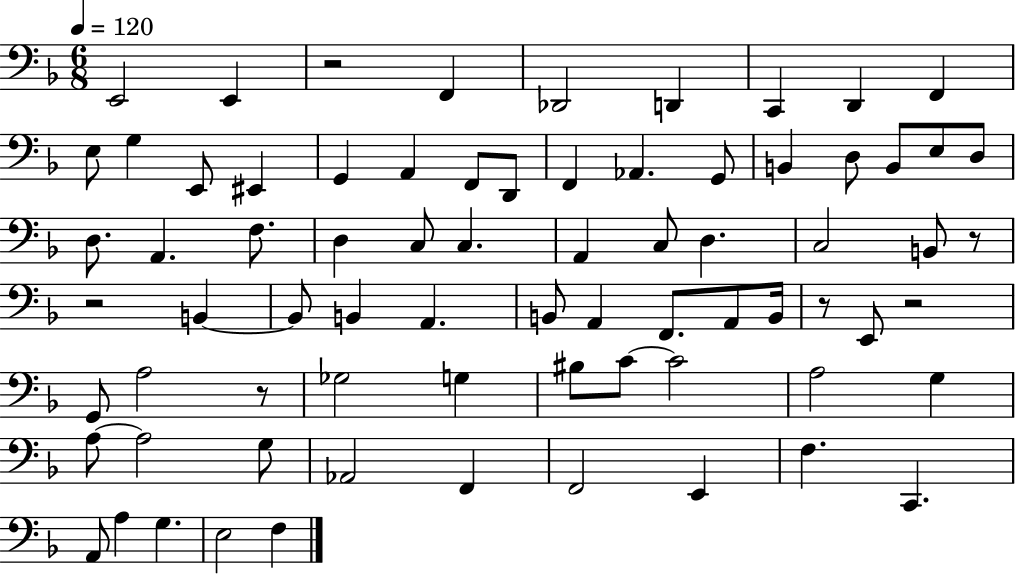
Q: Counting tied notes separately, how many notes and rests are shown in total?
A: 74